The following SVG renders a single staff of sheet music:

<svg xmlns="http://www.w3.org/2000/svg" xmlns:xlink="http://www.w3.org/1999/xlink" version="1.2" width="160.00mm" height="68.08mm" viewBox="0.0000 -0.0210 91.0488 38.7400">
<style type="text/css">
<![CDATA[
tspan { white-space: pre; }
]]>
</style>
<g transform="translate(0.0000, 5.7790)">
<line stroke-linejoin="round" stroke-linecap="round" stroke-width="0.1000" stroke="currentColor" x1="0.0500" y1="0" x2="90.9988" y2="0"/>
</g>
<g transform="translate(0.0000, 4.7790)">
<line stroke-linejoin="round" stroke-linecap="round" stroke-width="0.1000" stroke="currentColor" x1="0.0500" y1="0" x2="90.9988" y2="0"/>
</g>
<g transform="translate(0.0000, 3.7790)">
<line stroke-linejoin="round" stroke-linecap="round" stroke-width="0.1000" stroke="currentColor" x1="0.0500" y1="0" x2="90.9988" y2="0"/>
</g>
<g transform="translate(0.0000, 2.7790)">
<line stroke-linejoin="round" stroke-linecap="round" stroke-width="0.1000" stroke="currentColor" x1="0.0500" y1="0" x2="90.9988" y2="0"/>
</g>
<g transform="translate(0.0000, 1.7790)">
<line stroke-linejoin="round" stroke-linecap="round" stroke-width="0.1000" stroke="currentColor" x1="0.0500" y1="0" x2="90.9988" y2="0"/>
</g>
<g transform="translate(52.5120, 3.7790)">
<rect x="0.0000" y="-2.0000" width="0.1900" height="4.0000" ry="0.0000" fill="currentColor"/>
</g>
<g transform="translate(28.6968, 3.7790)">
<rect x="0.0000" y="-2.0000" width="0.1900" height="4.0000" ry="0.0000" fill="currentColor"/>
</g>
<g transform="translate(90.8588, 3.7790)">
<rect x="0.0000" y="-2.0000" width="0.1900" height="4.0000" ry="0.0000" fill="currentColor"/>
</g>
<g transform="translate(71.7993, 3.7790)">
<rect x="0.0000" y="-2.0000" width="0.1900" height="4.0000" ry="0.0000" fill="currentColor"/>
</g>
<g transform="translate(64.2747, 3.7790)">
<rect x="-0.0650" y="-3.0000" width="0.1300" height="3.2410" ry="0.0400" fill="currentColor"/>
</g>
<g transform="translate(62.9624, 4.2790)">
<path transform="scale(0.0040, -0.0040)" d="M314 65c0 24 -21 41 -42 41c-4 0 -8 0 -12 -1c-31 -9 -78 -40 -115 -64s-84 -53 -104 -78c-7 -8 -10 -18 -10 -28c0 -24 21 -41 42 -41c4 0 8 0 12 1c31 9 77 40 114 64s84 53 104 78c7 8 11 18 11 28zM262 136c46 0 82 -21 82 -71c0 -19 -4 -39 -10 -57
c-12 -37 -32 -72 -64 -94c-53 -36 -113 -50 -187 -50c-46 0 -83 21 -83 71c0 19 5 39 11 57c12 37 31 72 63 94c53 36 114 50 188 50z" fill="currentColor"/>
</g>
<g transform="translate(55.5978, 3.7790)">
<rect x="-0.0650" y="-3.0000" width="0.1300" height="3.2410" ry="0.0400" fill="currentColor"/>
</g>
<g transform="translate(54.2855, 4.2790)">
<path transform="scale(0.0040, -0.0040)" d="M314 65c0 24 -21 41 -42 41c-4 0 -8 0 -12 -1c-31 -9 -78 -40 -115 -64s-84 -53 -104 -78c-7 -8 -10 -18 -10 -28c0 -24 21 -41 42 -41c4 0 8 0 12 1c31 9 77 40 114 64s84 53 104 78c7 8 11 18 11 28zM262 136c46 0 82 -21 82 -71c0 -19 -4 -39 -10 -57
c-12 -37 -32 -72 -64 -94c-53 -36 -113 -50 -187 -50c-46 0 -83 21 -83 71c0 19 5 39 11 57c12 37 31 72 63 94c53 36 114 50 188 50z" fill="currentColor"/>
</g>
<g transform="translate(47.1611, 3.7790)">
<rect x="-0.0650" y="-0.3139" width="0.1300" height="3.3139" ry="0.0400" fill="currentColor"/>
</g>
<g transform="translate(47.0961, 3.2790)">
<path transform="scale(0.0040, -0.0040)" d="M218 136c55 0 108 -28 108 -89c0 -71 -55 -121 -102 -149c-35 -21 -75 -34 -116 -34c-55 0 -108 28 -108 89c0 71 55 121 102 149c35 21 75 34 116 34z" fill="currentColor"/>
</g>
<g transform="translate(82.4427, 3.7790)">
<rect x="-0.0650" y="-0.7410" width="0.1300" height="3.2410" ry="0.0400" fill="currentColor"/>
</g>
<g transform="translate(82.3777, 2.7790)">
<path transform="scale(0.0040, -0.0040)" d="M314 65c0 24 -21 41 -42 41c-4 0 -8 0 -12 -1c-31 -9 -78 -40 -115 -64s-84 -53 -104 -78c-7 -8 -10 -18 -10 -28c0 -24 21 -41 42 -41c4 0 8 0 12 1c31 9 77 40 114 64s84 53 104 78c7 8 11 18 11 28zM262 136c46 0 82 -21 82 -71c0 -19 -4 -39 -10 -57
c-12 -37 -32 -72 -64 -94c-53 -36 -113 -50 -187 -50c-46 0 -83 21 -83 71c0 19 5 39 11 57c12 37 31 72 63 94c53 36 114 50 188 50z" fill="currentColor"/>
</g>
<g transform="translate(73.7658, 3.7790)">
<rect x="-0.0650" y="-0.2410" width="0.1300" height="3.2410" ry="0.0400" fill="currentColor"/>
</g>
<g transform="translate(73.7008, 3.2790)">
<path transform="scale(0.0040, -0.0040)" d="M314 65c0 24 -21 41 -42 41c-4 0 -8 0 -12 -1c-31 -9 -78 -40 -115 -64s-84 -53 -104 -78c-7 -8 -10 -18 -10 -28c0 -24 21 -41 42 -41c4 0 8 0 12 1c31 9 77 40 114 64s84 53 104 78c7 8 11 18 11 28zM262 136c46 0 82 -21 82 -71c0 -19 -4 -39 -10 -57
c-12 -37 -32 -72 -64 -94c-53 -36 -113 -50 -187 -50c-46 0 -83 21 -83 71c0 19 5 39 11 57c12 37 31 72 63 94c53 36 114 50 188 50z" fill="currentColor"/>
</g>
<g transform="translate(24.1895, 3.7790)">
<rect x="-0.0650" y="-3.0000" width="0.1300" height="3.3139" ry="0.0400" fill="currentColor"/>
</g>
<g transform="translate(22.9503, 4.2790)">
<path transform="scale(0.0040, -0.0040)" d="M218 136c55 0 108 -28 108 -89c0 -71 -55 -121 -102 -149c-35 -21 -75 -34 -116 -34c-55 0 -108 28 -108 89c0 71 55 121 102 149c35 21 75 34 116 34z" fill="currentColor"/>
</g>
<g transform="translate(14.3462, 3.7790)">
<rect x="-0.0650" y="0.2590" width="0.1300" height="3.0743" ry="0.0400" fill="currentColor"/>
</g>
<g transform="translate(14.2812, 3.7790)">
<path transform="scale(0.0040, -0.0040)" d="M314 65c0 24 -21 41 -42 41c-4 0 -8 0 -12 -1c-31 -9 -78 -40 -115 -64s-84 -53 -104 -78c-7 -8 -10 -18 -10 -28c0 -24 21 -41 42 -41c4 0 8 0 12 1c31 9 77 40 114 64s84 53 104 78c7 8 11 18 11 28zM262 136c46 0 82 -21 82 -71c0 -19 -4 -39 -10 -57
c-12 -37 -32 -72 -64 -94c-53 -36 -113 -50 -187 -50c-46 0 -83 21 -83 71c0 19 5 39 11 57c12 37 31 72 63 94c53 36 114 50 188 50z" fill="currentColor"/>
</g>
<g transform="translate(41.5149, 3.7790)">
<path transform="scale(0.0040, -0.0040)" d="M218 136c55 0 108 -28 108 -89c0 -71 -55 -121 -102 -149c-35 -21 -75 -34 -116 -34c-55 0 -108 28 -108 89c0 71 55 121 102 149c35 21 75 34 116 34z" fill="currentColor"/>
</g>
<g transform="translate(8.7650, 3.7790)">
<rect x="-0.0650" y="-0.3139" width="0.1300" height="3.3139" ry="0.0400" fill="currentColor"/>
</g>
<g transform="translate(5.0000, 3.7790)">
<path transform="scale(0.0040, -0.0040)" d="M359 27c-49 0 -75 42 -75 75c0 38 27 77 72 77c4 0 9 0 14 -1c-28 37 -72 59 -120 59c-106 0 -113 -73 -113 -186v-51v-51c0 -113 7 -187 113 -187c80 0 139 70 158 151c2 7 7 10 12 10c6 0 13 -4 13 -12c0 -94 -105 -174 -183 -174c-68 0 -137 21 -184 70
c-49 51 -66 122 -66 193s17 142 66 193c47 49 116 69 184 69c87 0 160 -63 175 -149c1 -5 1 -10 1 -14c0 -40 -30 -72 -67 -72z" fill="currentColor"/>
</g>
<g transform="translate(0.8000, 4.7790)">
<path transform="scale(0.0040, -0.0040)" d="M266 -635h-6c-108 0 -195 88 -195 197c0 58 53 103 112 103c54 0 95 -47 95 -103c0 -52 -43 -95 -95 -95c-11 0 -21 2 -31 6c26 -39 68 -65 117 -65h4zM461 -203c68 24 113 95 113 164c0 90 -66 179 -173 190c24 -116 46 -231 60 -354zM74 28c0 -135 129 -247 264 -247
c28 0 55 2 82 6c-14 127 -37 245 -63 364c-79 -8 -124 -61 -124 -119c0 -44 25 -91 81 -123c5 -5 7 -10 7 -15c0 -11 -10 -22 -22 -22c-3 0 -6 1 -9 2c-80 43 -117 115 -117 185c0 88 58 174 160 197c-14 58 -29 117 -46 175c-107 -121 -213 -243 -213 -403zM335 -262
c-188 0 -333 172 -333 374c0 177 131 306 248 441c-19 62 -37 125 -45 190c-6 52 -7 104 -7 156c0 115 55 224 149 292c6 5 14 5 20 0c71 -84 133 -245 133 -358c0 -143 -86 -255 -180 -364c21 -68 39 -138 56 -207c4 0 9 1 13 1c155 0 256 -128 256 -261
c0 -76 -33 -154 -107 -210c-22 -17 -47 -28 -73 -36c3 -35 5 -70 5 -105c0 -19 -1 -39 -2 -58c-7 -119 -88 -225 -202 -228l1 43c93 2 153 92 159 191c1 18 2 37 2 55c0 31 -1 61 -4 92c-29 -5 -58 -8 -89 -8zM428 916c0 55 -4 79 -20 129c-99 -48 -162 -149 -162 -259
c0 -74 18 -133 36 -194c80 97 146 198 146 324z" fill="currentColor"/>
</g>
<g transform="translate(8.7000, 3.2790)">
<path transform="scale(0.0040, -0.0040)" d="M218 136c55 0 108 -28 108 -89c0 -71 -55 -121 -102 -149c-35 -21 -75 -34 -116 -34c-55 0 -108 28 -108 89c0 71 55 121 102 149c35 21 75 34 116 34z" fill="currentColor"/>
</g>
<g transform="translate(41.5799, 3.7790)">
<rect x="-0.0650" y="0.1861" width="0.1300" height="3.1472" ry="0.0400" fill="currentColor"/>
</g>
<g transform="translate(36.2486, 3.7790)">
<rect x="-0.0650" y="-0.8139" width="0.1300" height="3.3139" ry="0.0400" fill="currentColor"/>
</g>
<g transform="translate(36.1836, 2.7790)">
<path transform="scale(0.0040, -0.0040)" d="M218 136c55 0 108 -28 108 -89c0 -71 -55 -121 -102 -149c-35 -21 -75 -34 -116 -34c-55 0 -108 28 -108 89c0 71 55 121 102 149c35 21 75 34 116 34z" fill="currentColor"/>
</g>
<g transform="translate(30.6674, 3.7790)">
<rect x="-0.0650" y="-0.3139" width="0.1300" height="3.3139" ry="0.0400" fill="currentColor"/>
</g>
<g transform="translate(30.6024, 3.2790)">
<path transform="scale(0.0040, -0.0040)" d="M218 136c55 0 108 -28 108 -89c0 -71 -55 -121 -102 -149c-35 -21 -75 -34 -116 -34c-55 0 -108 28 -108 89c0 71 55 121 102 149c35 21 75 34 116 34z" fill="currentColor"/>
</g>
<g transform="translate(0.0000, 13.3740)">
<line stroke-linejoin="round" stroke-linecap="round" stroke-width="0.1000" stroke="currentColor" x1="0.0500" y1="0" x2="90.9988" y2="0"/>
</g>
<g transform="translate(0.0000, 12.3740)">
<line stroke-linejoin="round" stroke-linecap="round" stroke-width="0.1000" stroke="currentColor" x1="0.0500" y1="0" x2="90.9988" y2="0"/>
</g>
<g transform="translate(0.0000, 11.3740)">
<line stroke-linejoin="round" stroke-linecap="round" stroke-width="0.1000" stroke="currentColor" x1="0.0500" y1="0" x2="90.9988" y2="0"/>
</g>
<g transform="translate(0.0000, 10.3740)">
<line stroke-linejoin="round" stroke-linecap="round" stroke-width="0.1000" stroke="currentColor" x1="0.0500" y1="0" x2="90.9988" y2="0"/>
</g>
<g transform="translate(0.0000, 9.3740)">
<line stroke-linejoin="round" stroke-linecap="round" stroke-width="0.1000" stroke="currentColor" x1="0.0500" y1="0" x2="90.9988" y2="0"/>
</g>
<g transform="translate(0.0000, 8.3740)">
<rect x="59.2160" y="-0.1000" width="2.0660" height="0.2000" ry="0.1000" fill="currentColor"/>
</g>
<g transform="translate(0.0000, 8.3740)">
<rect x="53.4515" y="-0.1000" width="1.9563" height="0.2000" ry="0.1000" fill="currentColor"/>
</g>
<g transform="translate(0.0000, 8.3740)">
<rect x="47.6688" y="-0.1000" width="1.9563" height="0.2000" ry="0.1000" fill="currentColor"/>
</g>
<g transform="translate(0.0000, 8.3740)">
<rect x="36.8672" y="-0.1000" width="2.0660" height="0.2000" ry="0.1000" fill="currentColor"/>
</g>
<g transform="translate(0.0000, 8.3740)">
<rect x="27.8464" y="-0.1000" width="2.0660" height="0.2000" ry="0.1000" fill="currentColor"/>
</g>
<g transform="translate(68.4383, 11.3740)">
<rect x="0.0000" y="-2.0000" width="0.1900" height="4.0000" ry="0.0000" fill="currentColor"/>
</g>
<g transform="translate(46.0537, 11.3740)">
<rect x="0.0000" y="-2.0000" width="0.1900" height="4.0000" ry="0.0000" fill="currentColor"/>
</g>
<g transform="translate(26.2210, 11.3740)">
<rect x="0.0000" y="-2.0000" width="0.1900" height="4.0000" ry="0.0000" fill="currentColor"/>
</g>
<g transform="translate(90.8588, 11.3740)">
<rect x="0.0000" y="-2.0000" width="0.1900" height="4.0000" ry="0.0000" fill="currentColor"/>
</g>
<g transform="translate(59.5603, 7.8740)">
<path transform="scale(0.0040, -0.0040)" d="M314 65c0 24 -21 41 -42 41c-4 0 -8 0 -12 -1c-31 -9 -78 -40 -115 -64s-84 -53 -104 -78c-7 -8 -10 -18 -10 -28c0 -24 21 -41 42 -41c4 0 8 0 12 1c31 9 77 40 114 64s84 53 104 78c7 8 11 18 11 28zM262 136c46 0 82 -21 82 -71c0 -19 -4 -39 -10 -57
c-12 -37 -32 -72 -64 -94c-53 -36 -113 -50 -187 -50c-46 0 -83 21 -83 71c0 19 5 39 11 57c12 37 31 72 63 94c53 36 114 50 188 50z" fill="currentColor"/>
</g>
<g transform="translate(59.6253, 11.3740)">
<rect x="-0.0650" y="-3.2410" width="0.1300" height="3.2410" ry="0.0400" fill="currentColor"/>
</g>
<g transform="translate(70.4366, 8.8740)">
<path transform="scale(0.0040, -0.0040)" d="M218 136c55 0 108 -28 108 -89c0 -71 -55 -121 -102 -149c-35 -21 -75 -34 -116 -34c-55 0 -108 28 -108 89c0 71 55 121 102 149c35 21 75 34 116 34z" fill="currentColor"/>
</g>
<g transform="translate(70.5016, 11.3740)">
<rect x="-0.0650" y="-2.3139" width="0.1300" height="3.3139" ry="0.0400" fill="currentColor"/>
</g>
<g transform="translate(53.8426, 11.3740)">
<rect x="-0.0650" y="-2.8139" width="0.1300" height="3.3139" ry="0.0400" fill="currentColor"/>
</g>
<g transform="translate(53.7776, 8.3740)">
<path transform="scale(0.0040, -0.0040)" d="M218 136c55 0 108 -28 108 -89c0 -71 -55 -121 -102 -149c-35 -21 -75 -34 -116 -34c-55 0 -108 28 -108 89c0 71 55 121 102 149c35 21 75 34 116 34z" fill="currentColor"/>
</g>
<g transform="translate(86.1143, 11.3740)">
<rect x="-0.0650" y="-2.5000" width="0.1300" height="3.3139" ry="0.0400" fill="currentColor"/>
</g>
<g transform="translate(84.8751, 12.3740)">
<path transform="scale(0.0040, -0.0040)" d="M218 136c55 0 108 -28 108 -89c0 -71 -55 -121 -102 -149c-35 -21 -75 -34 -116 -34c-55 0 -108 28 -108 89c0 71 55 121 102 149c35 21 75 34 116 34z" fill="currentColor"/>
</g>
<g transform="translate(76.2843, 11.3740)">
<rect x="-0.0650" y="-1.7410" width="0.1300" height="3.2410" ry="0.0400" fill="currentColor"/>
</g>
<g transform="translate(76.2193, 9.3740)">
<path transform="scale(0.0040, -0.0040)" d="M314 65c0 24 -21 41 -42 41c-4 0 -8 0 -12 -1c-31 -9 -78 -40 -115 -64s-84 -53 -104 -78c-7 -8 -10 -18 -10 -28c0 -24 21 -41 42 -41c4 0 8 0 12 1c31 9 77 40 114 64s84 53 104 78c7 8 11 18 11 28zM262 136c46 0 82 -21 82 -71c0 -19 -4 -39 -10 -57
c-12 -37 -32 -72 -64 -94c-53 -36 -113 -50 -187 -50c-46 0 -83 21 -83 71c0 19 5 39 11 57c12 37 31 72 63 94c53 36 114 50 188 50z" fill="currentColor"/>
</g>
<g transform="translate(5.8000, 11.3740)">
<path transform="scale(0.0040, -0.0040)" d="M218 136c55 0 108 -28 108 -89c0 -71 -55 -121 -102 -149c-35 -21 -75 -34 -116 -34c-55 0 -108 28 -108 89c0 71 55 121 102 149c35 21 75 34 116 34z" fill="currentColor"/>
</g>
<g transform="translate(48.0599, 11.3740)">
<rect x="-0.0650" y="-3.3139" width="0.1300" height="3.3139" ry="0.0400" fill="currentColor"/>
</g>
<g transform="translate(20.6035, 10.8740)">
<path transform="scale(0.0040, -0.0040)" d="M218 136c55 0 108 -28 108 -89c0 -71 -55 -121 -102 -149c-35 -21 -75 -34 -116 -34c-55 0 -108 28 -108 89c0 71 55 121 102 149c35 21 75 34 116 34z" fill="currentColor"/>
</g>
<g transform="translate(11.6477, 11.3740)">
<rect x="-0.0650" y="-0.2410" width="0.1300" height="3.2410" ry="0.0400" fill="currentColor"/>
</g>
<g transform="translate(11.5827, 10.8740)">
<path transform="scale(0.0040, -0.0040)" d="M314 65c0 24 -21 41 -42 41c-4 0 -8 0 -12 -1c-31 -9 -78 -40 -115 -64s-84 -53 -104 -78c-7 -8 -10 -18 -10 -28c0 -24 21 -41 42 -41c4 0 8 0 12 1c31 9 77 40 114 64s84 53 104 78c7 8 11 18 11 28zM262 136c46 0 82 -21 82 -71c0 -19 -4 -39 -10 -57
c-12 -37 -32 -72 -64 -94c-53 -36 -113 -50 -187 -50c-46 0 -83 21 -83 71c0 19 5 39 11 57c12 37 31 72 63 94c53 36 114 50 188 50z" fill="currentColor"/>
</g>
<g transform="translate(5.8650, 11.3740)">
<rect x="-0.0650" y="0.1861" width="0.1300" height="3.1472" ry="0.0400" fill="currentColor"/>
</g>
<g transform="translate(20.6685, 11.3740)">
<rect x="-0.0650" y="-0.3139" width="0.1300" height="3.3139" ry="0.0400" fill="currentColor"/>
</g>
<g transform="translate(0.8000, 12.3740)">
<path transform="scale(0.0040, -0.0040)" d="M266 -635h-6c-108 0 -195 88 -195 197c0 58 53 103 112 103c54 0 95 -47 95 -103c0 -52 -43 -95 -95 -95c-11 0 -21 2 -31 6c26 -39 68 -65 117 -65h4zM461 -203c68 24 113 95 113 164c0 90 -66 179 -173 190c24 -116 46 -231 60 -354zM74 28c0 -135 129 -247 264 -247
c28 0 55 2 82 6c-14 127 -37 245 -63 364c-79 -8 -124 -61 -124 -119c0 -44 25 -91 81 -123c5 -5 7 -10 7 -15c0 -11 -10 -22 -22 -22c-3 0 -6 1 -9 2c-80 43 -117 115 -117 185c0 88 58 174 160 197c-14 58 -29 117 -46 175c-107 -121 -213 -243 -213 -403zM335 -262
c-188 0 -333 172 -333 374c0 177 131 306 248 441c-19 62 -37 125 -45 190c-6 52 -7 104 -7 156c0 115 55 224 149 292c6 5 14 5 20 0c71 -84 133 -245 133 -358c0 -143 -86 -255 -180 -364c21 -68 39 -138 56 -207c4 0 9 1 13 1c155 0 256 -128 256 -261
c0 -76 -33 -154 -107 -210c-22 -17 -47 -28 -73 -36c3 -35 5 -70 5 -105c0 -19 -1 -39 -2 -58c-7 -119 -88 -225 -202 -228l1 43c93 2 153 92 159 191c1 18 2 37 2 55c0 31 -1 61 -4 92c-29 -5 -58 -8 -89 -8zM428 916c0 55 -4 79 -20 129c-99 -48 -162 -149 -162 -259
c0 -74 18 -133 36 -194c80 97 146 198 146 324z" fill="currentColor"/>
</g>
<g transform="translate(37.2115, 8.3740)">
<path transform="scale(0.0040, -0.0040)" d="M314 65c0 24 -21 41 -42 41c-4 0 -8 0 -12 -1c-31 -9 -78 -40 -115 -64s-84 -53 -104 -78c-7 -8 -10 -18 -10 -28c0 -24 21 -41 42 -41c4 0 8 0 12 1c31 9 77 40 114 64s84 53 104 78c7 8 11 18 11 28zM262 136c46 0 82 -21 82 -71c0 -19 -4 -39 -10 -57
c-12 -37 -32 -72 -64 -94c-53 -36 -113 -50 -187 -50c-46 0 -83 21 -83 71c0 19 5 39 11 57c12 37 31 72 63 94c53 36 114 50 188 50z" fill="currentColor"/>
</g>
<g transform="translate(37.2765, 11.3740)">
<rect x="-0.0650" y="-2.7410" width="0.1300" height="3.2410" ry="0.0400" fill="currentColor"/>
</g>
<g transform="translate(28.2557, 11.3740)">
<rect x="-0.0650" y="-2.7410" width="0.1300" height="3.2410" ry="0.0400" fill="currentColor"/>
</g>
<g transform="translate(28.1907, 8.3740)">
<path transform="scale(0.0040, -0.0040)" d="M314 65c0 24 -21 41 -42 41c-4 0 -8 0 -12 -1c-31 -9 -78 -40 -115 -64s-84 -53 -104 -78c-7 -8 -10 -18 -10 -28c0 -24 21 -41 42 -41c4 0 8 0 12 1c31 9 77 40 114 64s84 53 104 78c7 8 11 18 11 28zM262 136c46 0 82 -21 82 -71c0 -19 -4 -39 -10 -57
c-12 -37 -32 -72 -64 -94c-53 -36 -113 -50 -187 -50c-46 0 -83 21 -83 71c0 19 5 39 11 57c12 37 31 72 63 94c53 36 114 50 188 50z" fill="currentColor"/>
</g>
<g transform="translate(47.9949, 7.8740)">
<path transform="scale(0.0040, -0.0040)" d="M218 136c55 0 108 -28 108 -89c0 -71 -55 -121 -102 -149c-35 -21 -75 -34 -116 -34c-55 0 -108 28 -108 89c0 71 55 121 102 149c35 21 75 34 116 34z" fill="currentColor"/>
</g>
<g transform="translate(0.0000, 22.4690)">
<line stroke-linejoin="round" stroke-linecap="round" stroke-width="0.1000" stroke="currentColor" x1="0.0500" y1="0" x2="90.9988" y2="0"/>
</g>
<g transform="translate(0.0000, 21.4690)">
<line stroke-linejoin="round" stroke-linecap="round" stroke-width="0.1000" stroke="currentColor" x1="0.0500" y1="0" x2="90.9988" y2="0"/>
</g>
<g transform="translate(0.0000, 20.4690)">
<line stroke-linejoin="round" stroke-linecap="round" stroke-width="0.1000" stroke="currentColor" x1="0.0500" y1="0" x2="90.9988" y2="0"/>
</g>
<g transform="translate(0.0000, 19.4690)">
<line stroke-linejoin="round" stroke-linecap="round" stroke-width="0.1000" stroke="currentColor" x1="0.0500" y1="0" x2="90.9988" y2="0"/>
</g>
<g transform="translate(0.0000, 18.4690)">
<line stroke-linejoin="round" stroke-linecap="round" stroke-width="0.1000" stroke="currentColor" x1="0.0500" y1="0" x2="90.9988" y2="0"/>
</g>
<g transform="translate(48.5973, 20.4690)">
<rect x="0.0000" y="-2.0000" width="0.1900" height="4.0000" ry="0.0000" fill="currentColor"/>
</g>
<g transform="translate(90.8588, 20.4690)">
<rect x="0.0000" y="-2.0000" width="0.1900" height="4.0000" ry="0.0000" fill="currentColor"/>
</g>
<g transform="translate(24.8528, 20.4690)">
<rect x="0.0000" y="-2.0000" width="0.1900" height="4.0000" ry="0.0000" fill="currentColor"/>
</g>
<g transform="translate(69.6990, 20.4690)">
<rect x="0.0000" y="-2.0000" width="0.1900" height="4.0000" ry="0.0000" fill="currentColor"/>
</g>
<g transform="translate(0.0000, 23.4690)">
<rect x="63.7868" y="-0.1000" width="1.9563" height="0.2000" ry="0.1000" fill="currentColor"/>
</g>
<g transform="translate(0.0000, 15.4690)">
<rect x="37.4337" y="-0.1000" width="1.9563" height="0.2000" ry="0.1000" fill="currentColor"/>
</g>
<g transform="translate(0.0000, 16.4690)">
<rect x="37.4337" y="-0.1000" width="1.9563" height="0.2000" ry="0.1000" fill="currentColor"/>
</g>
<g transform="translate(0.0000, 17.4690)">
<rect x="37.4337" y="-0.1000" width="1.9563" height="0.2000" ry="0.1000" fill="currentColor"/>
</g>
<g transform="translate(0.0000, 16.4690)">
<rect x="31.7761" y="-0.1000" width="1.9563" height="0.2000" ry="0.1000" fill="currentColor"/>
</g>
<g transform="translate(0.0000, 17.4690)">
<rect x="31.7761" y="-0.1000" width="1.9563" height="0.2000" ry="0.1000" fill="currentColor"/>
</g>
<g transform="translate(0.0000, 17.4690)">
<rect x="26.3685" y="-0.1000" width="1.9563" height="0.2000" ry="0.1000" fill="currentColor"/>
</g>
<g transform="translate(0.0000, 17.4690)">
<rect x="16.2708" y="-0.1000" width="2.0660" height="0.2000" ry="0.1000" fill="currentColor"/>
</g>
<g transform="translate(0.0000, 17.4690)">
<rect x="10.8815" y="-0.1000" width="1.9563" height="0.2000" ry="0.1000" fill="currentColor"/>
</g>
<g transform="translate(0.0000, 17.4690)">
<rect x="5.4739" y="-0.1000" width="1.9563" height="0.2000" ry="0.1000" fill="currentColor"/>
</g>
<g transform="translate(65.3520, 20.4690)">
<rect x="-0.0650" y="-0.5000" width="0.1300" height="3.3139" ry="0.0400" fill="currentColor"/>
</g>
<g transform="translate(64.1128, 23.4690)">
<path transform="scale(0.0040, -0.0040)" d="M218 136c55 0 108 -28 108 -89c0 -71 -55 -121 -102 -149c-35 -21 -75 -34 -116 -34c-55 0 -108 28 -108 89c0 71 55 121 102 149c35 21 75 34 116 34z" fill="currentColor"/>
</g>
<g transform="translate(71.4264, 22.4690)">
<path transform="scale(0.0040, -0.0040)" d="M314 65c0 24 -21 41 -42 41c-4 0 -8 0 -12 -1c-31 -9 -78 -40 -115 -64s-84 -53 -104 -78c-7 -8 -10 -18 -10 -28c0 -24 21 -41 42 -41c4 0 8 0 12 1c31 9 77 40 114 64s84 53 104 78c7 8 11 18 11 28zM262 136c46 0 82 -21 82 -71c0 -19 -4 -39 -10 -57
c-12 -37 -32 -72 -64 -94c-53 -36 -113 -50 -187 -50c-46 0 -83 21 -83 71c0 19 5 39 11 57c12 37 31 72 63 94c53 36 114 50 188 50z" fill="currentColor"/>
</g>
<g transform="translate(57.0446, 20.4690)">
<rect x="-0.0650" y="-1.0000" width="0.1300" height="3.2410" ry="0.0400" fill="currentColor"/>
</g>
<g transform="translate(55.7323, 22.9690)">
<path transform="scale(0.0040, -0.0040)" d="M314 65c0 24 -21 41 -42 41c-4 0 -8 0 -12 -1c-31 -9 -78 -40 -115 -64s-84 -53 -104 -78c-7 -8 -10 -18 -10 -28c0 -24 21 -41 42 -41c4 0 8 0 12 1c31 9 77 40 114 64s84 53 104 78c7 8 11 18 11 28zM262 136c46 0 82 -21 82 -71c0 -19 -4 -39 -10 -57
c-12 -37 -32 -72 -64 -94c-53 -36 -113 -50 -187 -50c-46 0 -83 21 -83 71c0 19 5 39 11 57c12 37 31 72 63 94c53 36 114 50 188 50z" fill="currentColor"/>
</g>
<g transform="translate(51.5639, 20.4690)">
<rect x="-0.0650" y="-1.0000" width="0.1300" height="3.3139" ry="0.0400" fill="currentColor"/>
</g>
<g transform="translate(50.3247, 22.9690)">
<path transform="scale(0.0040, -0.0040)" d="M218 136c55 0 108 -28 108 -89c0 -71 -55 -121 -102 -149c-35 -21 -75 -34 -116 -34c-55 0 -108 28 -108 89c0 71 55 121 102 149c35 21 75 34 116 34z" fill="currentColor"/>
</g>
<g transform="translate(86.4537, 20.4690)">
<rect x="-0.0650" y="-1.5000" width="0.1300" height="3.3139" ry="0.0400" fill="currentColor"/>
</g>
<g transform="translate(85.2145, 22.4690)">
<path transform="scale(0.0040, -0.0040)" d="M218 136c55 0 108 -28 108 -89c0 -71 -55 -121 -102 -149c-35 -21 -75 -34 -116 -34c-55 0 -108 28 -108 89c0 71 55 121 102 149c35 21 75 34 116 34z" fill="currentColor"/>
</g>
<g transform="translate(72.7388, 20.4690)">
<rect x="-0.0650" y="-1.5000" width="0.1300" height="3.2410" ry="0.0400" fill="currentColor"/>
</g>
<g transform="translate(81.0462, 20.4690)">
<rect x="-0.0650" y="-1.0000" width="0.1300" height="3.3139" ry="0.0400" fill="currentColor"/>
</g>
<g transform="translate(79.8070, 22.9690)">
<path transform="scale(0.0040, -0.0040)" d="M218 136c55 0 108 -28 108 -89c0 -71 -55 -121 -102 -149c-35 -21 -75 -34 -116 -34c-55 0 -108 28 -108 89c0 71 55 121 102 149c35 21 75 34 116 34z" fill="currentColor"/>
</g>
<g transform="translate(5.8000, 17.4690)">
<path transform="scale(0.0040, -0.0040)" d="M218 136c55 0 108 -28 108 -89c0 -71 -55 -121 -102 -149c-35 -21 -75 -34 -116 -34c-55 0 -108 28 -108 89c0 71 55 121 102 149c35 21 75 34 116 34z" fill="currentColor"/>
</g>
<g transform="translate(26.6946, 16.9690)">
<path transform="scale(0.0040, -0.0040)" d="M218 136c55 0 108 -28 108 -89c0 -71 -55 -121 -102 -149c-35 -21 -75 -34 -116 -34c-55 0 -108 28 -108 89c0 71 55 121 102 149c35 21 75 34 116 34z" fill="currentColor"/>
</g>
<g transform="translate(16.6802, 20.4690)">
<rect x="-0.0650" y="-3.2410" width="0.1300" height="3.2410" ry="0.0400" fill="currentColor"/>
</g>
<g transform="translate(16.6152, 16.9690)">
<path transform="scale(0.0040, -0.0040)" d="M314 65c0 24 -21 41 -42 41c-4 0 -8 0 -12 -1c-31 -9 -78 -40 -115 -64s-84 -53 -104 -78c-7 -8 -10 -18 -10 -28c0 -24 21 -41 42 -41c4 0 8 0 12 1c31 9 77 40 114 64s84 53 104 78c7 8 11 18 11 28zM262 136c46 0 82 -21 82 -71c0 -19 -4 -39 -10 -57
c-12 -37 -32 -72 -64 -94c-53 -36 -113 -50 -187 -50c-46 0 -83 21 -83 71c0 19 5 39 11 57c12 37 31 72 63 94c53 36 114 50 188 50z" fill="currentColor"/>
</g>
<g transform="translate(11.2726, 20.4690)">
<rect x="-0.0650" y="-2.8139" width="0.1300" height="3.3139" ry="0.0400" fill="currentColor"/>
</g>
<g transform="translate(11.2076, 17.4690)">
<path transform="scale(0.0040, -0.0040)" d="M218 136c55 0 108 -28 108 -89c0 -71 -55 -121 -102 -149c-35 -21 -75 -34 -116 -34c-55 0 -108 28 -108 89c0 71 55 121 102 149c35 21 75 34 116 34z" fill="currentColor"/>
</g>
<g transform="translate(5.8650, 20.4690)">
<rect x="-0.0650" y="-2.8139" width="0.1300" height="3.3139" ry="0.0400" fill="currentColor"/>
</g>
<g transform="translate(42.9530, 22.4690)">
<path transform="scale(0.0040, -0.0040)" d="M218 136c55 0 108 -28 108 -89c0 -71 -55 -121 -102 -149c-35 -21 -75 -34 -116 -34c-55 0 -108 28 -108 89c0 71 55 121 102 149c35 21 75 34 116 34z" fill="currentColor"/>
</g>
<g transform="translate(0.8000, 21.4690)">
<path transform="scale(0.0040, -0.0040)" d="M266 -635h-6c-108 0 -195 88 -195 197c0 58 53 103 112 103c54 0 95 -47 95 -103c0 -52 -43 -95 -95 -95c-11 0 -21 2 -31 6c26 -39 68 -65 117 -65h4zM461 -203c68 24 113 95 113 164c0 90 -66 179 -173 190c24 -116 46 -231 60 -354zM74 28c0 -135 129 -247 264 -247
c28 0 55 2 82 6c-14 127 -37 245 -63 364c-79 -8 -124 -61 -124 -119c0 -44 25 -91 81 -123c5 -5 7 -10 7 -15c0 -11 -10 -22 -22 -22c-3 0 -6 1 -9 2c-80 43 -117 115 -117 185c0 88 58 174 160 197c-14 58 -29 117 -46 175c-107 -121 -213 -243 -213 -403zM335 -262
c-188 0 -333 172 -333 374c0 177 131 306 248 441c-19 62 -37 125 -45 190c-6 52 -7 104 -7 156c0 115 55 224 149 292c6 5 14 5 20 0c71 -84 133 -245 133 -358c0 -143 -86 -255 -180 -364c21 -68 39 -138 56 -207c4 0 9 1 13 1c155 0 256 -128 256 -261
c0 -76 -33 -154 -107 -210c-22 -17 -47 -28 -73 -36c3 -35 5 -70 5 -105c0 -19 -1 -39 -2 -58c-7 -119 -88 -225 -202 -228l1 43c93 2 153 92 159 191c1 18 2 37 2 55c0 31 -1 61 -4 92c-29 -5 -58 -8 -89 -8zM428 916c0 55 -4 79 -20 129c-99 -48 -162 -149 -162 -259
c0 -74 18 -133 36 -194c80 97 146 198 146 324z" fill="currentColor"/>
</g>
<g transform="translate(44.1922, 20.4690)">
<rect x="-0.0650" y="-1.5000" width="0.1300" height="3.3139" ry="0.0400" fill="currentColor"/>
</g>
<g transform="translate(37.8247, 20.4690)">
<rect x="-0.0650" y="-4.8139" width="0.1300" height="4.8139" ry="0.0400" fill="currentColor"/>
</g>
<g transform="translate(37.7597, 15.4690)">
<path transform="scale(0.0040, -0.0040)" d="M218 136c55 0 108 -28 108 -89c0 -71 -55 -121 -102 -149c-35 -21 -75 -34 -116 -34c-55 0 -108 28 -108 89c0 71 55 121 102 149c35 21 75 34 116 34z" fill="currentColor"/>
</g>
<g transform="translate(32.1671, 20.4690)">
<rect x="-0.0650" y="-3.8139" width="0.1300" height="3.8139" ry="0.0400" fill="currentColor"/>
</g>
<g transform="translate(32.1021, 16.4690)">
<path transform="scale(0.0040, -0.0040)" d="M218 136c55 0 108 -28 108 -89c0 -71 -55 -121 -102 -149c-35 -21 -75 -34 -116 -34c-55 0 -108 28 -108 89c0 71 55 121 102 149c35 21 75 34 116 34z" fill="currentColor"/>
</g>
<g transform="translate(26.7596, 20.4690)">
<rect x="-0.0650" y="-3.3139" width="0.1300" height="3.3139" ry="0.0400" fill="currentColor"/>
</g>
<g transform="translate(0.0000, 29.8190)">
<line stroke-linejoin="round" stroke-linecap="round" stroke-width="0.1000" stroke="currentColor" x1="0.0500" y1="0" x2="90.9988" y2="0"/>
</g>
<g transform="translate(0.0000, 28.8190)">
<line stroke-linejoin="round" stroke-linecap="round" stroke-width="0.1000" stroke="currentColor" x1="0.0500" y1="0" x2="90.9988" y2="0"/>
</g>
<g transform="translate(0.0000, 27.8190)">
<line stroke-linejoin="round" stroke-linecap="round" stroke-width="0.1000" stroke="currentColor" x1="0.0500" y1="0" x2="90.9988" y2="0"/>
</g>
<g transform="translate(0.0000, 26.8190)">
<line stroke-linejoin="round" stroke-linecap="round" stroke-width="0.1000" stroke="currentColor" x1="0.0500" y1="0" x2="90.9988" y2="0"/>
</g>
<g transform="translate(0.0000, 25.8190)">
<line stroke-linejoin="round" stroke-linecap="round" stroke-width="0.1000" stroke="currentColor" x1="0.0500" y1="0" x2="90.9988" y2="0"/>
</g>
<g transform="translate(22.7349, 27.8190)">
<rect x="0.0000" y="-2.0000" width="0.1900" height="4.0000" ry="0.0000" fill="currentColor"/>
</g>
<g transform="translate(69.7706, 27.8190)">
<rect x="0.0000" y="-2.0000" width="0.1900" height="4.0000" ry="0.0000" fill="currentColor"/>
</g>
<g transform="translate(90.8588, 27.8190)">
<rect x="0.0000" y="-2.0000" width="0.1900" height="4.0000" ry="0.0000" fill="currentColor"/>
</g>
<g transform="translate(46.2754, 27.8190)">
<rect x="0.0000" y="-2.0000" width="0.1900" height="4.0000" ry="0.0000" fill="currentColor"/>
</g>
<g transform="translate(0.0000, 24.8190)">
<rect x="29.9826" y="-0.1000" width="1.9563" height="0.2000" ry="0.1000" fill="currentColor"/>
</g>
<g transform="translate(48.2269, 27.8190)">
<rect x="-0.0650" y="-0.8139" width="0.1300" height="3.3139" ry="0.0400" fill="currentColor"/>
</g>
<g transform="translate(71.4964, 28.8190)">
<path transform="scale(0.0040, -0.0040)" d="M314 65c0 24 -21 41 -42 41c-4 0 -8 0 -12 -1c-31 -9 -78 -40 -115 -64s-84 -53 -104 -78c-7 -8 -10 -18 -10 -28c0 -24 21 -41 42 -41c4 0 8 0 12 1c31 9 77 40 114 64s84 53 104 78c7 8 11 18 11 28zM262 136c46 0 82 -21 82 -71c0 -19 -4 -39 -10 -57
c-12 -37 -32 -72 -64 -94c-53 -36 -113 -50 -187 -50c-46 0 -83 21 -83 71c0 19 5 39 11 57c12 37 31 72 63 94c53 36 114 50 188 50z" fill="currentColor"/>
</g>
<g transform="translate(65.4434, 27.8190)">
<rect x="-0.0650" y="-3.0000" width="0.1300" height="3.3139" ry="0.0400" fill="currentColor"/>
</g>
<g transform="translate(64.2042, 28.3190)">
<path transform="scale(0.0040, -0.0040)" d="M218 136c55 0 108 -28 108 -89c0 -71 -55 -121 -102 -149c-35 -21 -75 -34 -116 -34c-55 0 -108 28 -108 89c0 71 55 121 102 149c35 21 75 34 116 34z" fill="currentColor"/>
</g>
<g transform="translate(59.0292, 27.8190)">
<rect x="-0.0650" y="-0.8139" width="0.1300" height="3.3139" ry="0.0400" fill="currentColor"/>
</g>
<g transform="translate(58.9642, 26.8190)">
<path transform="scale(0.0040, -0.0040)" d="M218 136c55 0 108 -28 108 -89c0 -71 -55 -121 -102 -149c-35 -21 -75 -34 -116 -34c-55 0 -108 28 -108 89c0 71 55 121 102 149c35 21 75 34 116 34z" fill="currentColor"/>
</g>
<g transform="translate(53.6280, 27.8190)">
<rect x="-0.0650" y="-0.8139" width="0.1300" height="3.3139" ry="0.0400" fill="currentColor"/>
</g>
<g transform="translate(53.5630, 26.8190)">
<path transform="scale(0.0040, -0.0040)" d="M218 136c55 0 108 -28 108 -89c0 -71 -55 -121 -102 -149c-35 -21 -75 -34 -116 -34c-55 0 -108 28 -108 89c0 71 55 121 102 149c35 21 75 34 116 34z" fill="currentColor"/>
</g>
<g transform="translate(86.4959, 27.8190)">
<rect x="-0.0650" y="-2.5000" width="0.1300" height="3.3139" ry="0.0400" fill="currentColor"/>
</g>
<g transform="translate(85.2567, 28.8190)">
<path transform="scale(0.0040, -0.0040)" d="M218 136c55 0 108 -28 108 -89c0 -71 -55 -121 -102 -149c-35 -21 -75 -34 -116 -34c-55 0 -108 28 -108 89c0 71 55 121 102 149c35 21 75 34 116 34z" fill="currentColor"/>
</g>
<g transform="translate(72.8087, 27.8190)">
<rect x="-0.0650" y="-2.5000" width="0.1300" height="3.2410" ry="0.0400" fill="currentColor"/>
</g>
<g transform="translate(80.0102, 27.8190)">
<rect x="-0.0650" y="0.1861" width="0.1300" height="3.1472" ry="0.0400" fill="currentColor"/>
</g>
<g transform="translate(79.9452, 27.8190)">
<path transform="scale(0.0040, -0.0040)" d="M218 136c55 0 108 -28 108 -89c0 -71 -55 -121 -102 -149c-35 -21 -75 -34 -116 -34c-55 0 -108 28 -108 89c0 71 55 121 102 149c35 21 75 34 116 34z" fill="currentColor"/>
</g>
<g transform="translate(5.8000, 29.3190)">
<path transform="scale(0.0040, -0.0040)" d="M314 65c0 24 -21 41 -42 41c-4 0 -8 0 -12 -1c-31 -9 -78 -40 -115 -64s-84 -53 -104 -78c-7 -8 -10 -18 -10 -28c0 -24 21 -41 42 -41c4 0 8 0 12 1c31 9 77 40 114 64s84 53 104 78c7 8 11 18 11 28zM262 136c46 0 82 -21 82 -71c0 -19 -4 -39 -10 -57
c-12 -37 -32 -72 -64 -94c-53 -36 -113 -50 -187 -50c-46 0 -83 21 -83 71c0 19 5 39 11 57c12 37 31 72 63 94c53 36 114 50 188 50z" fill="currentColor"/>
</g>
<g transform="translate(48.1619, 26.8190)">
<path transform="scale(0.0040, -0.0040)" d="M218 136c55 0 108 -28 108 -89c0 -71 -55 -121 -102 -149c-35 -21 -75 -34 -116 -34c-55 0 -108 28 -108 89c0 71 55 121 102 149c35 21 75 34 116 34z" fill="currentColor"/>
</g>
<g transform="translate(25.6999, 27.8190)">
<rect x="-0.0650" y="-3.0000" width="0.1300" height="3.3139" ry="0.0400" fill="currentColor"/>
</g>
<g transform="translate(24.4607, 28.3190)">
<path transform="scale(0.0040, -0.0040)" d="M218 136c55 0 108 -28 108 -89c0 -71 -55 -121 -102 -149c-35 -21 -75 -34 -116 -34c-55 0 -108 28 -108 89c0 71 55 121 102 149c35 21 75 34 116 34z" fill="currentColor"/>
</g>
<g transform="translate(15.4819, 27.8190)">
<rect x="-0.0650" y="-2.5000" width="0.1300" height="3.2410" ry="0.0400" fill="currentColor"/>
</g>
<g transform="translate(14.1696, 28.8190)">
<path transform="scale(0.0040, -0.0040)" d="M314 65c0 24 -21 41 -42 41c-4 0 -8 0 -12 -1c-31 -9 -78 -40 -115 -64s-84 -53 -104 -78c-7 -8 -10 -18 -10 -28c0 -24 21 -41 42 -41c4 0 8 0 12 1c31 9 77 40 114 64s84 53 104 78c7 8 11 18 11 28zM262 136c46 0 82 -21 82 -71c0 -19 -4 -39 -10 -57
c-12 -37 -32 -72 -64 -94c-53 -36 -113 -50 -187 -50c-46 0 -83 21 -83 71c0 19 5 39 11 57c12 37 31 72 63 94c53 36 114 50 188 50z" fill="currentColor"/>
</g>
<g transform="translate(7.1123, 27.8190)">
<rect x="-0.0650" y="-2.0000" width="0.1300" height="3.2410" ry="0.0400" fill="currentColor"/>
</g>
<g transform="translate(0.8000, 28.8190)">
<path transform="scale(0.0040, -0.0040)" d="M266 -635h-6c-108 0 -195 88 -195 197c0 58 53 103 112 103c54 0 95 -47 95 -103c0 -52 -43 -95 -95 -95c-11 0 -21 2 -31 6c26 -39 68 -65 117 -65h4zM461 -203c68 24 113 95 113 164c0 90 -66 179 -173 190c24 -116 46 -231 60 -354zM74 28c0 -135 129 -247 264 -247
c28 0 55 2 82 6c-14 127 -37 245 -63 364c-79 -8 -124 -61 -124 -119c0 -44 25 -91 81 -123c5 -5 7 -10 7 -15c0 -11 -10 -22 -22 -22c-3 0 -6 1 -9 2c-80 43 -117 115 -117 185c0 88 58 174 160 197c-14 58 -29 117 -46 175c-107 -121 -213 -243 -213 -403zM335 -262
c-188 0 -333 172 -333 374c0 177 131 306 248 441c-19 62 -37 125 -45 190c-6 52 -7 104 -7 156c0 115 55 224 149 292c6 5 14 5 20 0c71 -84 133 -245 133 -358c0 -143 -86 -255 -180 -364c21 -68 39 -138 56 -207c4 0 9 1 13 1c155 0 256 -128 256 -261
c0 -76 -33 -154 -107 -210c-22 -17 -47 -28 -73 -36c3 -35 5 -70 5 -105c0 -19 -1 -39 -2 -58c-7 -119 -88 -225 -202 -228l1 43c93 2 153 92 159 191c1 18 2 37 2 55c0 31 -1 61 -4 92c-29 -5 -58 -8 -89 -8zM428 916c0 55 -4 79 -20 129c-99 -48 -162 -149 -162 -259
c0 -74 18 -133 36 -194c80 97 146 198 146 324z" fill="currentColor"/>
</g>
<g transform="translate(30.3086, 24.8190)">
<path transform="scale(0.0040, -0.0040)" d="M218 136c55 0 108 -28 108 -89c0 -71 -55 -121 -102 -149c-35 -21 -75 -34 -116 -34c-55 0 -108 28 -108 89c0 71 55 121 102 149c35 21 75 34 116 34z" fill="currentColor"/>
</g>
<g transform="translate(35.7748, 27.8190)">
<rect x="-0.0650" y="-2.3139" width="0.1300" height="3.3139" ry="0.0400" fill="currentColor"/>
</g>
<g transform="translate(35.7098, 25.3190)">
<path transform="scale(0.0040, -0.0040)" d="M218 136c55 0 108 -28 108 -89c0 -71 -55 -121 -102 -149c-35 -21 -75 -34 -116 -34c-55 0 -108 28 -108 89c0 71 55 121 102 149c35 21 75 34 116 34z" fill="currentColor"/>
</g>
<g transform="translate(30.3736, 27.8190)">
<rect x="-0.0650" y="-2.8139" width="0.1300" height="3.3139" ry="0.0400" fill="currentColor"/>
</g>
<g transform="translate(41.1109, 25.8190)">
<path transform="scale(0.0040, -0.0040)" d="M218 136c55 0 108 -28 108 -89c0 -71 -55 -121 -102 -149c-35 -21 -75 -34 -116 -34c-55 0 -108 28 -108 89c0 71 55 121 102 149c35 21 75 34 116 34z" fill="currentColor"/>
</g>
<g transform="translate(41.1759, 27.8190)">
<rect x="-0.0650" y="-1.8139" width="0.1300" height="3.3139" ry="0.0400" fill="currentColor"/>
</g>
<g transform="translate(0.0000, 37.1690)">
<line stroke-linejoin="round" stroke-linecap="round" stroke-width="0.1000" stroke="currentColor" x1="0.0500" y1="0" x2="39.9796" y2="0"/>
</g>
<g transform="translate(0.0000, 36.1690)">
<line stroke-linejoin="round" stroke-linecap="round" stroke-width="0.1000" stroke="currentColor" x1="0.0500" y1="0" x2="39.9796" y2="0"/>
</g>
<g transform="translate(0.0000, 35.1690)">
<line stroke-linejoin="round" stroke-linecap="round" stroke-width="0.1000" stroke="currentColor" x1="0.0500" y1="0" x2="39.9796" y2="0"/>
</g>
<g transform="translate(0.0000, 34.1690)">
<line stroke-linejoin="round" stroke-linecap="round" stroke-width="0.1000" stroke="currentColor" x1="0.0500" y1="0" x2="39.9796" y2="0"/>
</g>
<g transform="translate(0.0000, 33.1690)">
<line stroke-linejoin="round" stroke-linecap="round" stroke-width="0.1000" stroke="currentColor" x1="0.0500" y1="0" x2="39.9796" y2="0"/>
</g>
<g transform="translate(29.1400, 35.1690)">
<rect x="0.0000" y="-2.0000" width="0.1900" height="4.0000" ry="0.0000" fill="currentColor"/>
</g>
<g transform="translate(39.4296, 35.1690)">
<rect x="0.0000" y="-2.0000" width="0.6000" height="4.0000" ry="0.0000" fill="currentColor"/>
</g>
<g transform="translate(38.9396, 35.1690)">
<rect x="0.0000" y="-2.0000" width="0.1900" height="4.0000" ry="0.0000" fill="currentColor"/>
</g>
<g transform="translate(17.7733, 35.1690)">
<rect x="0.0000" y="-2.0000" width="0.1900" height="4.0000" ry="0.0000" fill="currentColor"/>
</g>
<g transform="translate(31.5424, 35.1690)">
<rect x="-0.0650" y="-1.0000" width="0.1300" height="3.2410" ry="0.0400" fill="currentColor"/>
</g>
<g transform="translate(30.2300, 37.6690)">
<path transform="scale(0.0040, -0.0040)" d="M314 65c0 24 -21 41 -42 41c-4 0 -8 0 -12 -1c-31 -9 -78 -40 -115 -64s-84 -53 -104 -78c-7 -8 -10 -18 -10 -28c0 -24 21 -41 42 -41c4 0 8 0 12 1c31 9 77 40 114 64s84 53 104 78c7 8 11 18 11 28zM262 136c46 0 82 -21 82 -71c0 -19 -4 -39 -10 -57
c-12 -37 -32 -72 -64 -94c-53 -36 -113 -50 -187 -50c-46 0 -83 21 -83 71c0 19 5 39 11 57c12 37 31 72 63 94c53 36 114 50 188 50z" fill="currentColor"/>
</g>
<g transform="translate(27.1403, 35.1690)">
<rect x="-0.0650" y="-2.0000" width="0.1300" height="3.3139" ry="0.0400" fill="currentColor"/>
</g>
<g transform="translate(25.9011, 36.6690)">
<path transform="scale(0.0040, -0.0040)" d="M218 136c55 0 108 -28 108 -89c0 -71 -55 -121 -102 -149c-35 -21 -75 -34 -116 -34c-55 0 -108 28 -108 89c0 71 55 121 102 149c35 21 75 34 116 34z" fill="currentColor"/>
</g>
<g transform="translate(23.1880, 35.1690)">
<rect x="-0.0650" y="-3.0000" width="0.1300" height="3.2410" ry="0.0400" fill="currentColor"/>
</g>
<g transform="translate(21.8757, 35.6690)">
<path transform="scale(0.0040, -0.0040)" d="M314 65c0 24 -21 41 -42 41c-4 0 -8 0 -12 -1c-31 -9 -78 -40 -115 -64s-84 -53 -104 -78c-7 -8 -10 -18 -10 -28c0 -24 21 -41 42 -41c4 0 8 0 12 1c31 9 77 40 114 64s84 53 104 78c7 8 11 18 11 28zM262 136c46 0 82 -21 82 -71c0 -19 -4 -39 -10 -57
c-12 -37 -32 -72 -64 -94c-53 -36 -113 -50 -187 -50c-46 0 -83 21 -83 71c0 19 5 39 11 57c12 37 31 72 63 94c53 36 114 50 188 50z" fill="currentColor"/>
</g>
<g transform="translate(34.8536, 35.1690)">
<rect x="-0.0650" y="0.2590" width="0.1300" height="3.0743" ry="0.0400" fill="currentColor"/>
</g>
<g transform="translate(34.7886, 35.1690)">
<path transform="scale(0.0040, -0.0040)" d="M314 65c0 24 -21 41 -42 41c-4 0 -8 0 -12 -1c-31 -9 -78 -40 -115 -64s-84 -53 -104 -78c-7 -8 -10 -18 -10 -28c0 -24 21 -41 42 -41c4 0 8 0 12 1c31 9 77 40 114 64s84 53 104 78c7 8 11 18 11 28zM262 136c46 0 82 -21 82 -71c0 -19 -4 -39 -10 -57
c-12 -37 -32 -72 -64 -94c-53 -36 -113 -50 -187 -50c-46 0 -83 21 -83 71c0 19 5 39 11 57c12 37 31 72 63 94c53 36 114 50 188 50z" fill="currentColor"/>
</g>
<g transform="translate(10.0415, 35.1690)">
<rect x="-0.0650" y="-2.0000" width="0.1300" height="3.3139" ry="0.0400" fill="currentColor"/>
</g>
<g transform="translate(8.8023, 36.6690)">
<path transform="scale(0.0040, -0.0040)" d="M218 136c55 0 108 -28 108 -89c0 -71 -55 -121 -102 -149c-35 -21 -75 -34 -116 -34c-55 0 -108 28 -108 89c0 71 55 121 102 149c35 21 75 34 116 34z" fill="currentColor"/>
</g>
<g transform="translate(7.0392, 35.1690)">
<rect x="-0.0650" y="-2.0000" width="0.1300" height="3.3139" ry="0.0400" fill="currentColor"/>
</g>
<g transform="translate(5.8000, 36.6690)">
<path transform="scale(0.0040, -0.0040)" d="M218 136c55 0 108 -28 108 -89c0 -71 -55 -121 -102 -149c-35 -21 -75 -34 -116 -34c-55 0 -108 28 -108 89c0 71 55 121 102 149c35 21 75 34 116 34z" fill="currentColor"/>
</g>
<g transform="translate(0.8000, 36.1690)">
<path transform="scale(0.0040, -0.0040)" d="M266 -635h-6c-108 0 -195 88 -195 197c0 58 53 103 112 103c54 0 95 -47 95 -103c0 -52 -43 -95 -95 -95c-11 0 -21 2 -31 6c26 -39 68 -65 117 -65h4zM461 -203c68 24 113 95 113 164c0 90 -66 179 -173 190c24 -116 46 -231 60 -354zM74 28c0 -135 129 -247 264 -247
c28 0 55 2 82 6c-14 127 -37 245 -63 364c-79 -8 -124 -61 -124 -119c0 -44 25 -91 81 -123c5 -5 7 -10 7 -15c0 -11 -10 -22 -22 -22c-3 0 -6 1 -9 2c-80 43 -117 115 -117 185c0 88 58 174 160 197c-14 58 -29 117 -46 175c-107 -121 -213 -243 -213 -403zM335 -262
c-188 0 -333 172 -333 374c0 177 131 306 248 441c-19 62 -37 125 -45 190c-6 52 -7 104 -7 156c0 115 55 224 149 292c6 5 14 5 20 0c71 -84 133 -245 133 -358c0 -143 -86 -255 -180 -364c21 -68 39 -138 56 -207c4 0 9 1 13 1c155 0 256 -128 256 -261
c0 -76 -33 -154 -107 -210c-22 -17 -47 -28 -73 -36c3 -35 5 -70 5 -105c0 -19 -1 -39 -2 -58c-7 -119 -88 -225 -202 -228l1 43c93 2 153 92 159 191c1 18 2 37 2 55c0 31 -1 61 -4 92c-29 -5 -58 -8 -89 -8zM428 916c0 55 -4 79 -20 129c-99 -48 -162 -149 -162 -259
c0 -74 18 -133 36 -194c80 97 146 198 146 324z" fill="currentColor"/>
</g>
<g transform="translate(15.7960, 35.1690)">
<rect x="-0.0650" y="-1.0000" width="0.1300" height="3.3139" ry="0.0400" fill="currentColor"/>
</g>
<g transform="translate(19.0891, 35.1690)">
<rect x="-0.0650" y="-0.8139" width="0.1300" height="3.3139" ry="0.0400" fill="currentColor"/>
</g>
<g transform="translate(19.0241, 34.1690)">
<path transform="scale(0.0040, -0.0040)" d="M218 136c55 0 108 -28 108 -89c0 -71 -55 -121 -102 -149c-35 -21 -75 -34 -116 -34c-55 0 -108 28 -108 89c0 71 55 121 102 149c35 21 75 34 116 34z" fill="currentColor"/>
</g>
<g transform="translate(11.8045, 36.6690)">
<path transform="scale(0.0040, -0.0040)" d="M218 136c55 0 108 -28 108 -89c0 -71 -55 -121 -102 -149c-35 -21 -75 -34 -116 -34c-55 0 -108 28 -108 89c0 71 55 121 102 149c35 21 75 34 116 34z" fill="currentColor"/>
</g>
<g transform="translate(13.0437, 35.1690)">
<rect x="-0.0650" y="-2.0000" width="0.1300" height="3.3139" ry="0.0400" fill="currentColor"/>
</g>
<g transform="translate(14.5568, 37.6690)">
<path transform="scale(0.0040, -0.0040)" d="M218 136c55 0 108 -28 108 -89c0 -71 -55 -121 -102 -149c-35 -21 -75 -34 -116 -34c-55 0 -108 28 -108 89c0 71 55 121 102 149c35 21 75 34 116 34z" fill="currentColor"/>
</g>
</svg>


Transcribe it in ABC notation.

X:1
T:
M:C
L:1/8
K:C
c2 B4 A2 | c2 d2 B2 c2 | A4 A4 | c4 d4 |
B2 c4 c2 | a4 a4 | b2 a2 b4 | g2 f4 G2 |
a2 a2 b4 | b2 c'2 e'2 E2 | D2 D4 C2 | E4 D2 E2 |
F4 G4 | A2 a2 g2 f2 | d2 d2 d2 A2 | G4 B2 G2 |
F2 F2 F2 D2 | d2 A4 F2 | D4 B4 |]